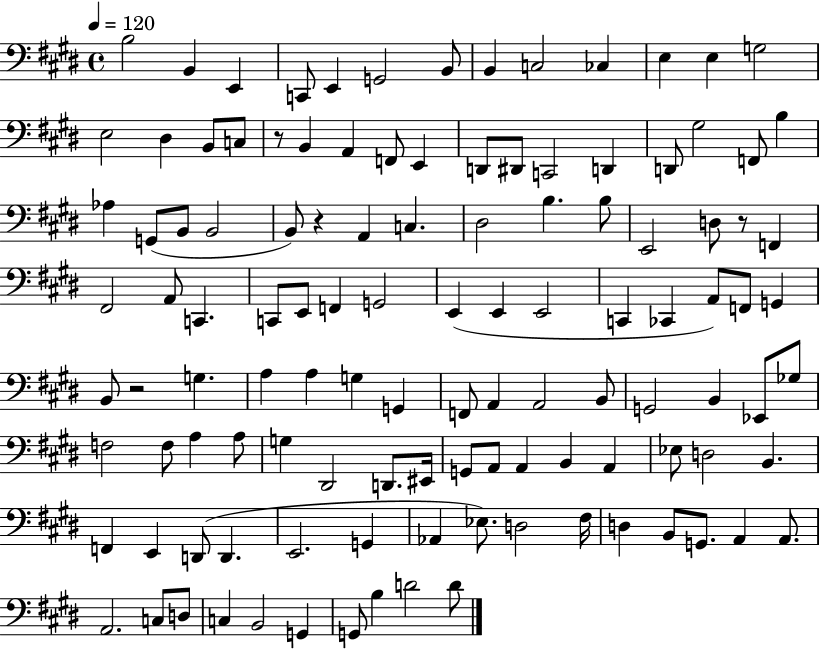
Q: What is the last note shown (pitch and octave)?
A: D4